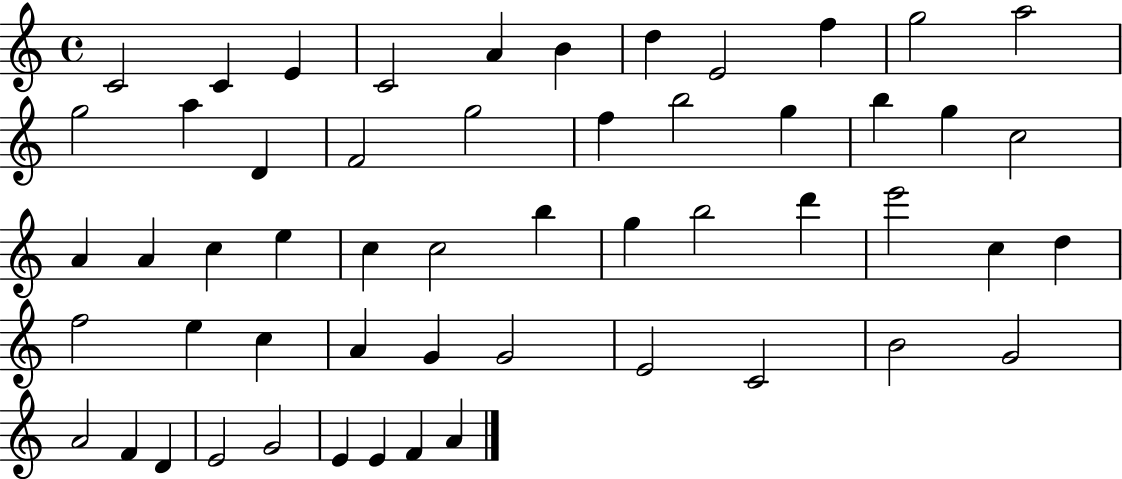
{
  \clef treble
  \time 4/4
  \defaultTimeSignature
  \key c \major
  c'2 c'4 e'4 | c'2 a'4 b'4 | d''4 e'2 f''4 | g''2 a''2 | \break g''2 a''4 d'4 | f'2 g''2 | f''4 b''2 g''4 | b''4 g''4 c''2 | \break a'4 a'4 c''4 e''4 | c''4 c''2 b''4 | g''4 b''2 d'''4 | e'''2 c''4 d''4 | \break f''2 e''4 c''4 | a'4 g'4 g'2 | e'2 c'2 | b'2 g'2 | \break a'2 f'4 d'4 | e'2 g'2 | e'4 e'4 f'4 a'4 | \bar "|."
}